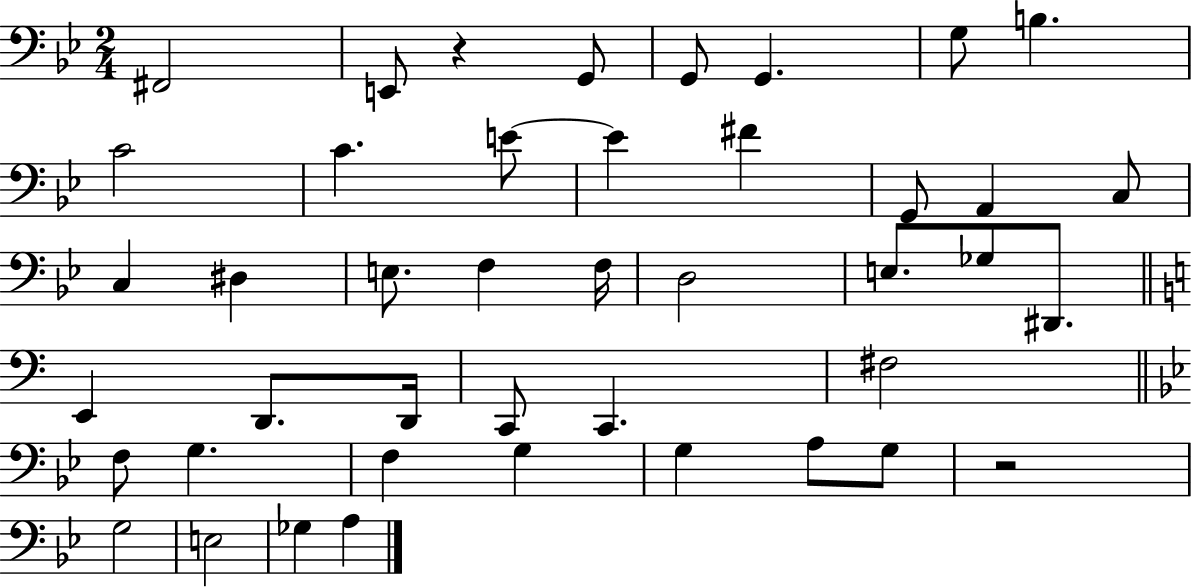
F#2/h E2/e R/q G2/e G2/e G2/q. G3/e B3/q. C4/h C4/q. E4/e E4/q F#4/q G2/e A2/q C3/e C3/q D#3/q E3/e. F3/q F3/s D3/h E3/e. Gb3/e D#2/e. E2/q D2/e. D2/s C2/e C2/q. F#3/h F3/e G3/q. F3/q G3/q G3/q A3/e G3/e R/h G3/h E3/h Gb3/q A3/q